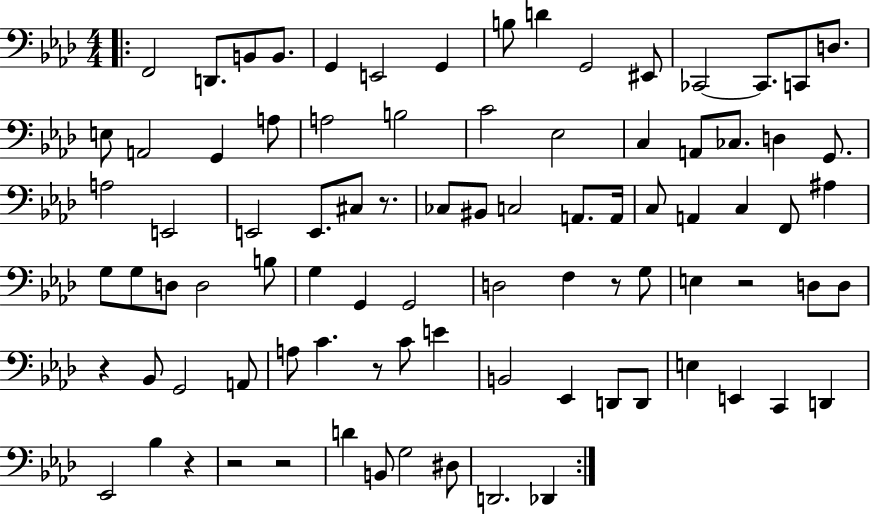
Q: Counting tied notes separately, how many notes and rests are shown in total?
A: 88